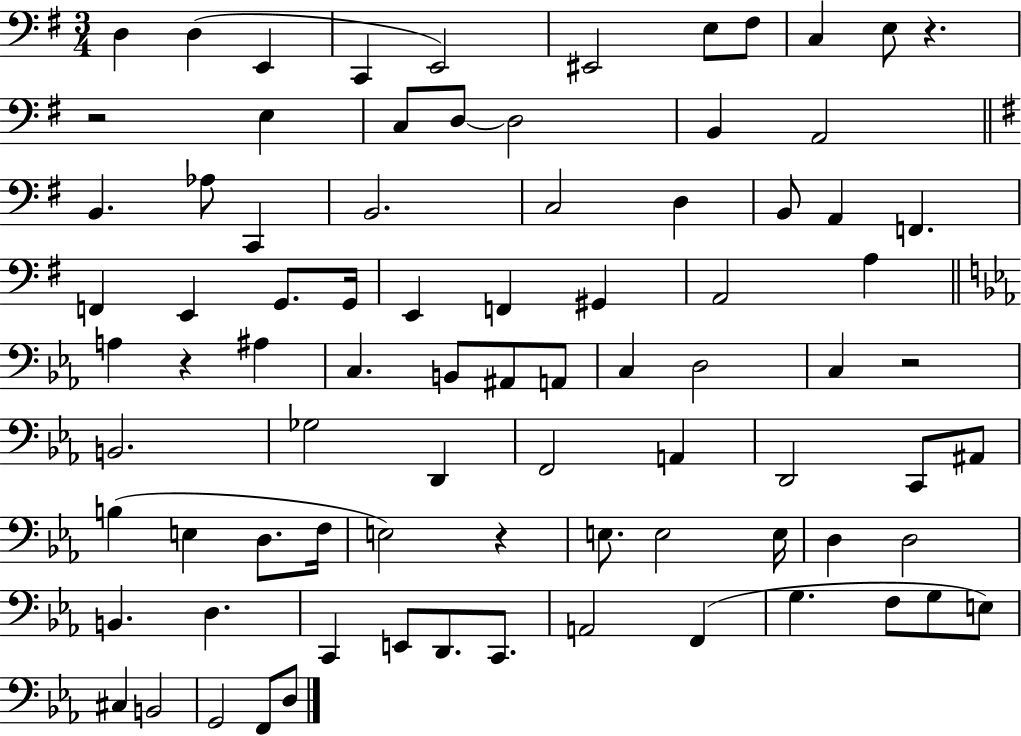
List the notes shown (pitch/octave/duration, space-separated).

D3/q D3/q E2/q C2/q E2/h E#2/h E3/e F#3/e C3/q E3/e R/q. R/h E3/q C3/e D3/e D3/h B2/q A2/h B2/q. Ab3/e C2/q B2/h. C3/h D3/q B2/e A2/q F2/q. F2/q E2/q G2/e. G2/s E2/q F2/q G#2/q A2/h A3/q A3/q R/q A#3/q C3/q. B2/e A#2/e A2/e C3/q D3/h C3/q R/h B2/h. Gb3/h D2/q F2/h A2/q D2/h C2/e A#2/e B3/q E3/q D3/e. F3/s E3/h R/q E3/e. E3/h E3/s D3/q D3/h B2/q. D3/q. C2/q E2/e D2/e. C2/e. A2/h F2/q G3/q. F3/e G3/e E3/e C#3/q B2/h G2/h F2/e D3/e